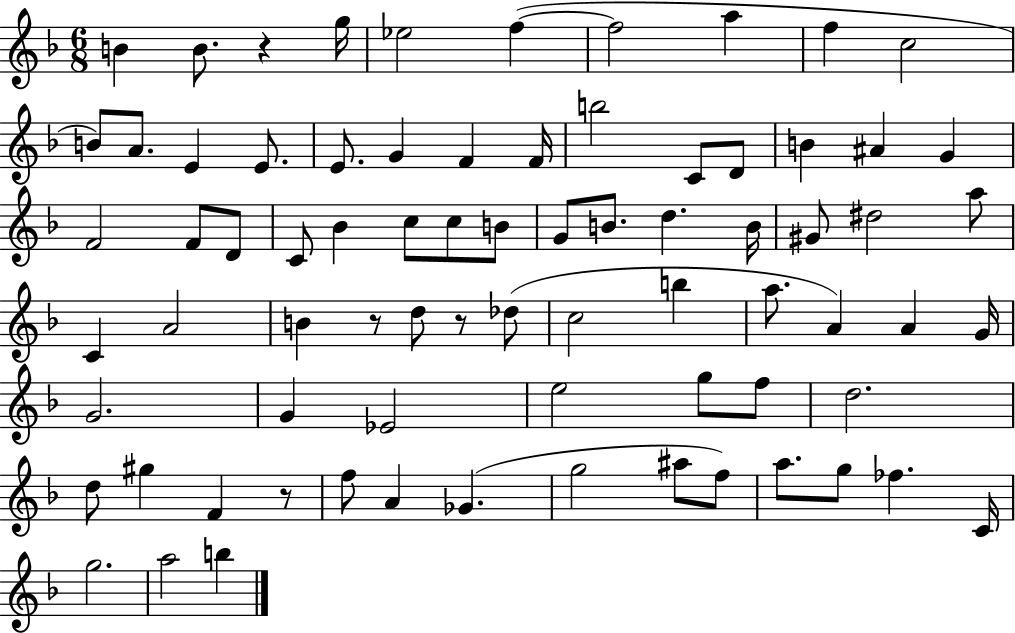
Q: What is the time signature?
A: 6/8